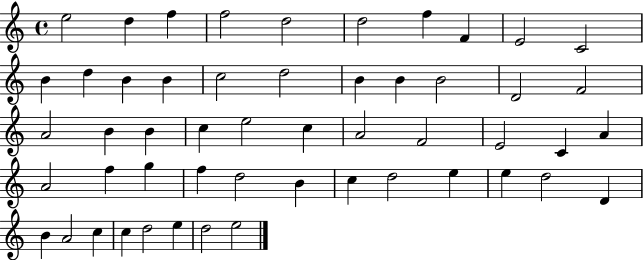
{
  \clef treble
  \time 4/4
  \defaultTimeSignature
  \key c \major
  e''2 d''4 f''4 | f''2 d''2 | d''2 f''4 f'4 | e'2 c'2 | \break b'4 d''4 b'4 b'4 | c''2 d''2 | b'4 b'4 b'2 | d'2 f'2 | \break a'2 b'4 b'4 | c''4 e''2 c''4 | a'2 f'2 | e'2 c'4 a'4 | \break a'2 f''4 g''4 | f''4 d''2 b'4 | c''4 d''2 e''4 | e''4 d''2 d'4 | \break b'4 a'2 c''4 | c''4 d''2 e''4 | d''2 e''2 | \bar "|."
}